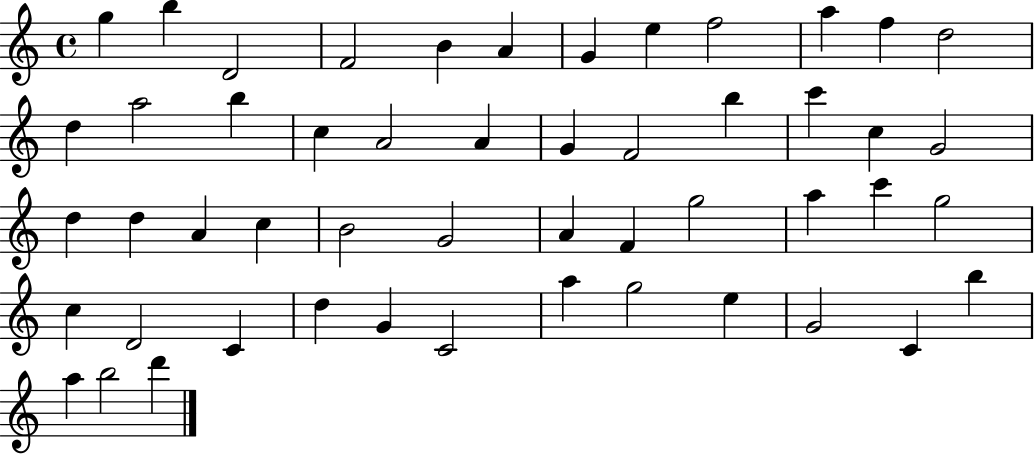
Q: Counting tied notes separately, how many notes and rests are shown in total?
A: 51